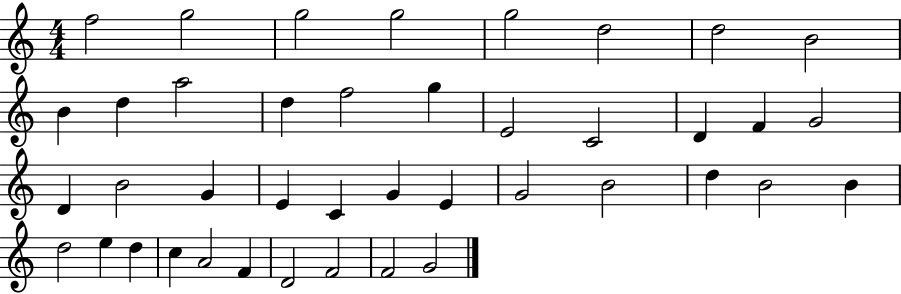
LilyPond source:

{
  \clef treble
  \numericTimeSignature
  \time 4/4
  \key c \major
  f''2 g''2 | g''2 g''2 | g''2 d''2 | d''2 b'2 | \break b'4 d''4 a''2 | d''4 f''2 g''4 | e'2 c'2 | d'4 f'4 g'2 | \break d'4 b'2 g'4 | e'4 c'4 g'4 e'4 | g'2 b'2 | d''4 b'2 b'4 | \break d''2 e''4 d''4 | c''4 a'2 f'4 | d'2 f'2 | f'2 g'2 | \break \bar "|."
}